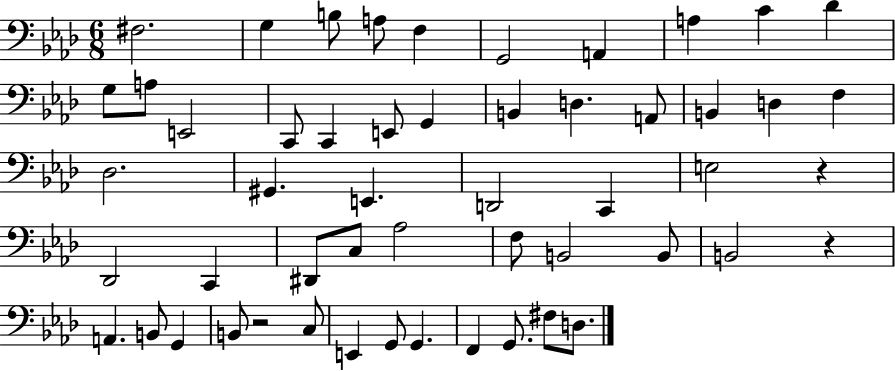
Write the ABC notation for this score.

X:1
T:
M:6/8
L:1/8
K:Ab clef=bass
^F,6 | G,2 =B, =A, F,2 | G,,4 =A,,2 | =A,2 C2 D2 |
G, =A, =E,,4 | C,, C,,2 =E,, G,,2 | =B,,2 =D,3 =A,, | =B,,2 =D,2 F,2 |
D,6 | ^G,,3 =E,,3 | =D,,4 C,,2 | =E,4 z2 |
D,,4 C,,2 | ^D,, C, A,4 | F, =B,,4 =B,, | =B,,4 z2 |
=A,,3 =B,, G,,2 | =B,, z4 C, | =E,,2 G,, G,,3 | F,,2 G,,3/2 ^F, =D,3/2 |]